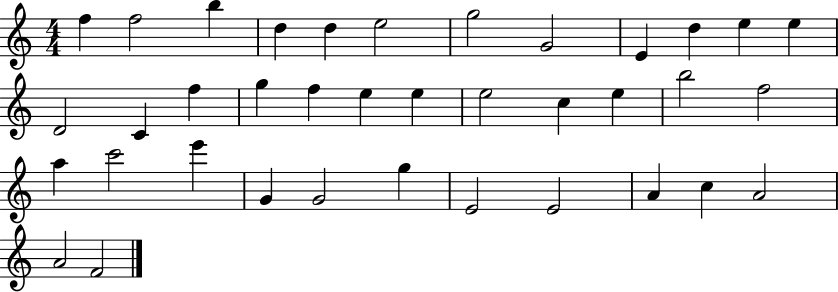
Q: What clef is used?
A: treble